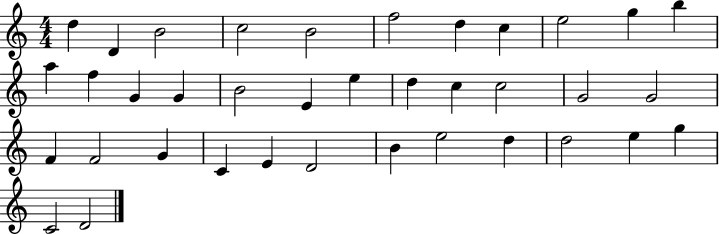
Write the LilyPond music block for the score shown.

{
  \clef treble
  \numericTimeSignature
  \time 4/4
  \key c \major
  d''4 d'4 b'2 | c''2 b'2 | f''2 d''4 c''4 | e''2 g''4 b''4 | \break a''4 f''4 g'4 g'4 | b'2 e'4 e''4 | d''4 c''4 c''2 | g'2 g'2 | \break f'4 f'2 g'4 | c'4 e'4 d'2 | b'4 e''2 d''4 | d''2 e''4 g''4 | \break c'2 d'2 | \bar "|."
}